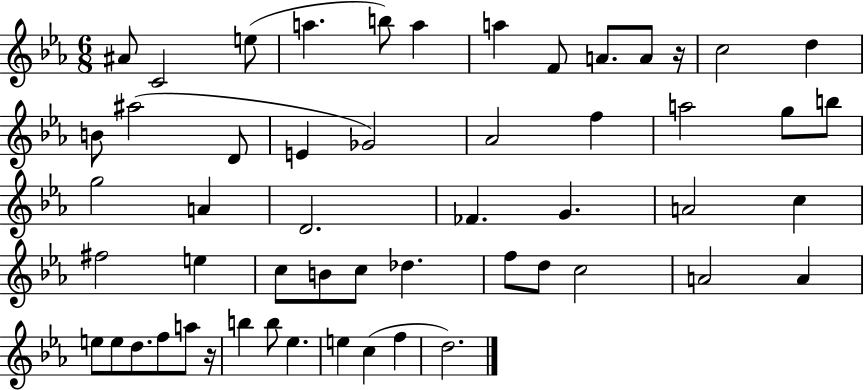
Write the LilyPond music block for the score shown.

{
  \clef treble
  \numericTimeSignature
  \time 6/8
  \key ees \major
  ais'8 c'2 e''8( | a''4. b''8) a''4 | a''4 f'8 a'8. a'8 r16 | c''2 d''4 | \break b'8 ais''2( d'8 | e'4 ges'2) | aes'2 f''4 | a''2 g''8 b''8 | \break g''2 a'4 | d'2. | fes'4. g'4. | a'2 c''4 | \break fis''2 e''4 | c''8 b'8 c''8 des''4. | f''8 d''8 c''2 | a'2 a'4 | \break e''8 e''8 d''8. f''8 a''8 r16 | b''4 b''8 ees''4. | e''4 c''4( f''4 | d''2.) | \break \bar "|."
}